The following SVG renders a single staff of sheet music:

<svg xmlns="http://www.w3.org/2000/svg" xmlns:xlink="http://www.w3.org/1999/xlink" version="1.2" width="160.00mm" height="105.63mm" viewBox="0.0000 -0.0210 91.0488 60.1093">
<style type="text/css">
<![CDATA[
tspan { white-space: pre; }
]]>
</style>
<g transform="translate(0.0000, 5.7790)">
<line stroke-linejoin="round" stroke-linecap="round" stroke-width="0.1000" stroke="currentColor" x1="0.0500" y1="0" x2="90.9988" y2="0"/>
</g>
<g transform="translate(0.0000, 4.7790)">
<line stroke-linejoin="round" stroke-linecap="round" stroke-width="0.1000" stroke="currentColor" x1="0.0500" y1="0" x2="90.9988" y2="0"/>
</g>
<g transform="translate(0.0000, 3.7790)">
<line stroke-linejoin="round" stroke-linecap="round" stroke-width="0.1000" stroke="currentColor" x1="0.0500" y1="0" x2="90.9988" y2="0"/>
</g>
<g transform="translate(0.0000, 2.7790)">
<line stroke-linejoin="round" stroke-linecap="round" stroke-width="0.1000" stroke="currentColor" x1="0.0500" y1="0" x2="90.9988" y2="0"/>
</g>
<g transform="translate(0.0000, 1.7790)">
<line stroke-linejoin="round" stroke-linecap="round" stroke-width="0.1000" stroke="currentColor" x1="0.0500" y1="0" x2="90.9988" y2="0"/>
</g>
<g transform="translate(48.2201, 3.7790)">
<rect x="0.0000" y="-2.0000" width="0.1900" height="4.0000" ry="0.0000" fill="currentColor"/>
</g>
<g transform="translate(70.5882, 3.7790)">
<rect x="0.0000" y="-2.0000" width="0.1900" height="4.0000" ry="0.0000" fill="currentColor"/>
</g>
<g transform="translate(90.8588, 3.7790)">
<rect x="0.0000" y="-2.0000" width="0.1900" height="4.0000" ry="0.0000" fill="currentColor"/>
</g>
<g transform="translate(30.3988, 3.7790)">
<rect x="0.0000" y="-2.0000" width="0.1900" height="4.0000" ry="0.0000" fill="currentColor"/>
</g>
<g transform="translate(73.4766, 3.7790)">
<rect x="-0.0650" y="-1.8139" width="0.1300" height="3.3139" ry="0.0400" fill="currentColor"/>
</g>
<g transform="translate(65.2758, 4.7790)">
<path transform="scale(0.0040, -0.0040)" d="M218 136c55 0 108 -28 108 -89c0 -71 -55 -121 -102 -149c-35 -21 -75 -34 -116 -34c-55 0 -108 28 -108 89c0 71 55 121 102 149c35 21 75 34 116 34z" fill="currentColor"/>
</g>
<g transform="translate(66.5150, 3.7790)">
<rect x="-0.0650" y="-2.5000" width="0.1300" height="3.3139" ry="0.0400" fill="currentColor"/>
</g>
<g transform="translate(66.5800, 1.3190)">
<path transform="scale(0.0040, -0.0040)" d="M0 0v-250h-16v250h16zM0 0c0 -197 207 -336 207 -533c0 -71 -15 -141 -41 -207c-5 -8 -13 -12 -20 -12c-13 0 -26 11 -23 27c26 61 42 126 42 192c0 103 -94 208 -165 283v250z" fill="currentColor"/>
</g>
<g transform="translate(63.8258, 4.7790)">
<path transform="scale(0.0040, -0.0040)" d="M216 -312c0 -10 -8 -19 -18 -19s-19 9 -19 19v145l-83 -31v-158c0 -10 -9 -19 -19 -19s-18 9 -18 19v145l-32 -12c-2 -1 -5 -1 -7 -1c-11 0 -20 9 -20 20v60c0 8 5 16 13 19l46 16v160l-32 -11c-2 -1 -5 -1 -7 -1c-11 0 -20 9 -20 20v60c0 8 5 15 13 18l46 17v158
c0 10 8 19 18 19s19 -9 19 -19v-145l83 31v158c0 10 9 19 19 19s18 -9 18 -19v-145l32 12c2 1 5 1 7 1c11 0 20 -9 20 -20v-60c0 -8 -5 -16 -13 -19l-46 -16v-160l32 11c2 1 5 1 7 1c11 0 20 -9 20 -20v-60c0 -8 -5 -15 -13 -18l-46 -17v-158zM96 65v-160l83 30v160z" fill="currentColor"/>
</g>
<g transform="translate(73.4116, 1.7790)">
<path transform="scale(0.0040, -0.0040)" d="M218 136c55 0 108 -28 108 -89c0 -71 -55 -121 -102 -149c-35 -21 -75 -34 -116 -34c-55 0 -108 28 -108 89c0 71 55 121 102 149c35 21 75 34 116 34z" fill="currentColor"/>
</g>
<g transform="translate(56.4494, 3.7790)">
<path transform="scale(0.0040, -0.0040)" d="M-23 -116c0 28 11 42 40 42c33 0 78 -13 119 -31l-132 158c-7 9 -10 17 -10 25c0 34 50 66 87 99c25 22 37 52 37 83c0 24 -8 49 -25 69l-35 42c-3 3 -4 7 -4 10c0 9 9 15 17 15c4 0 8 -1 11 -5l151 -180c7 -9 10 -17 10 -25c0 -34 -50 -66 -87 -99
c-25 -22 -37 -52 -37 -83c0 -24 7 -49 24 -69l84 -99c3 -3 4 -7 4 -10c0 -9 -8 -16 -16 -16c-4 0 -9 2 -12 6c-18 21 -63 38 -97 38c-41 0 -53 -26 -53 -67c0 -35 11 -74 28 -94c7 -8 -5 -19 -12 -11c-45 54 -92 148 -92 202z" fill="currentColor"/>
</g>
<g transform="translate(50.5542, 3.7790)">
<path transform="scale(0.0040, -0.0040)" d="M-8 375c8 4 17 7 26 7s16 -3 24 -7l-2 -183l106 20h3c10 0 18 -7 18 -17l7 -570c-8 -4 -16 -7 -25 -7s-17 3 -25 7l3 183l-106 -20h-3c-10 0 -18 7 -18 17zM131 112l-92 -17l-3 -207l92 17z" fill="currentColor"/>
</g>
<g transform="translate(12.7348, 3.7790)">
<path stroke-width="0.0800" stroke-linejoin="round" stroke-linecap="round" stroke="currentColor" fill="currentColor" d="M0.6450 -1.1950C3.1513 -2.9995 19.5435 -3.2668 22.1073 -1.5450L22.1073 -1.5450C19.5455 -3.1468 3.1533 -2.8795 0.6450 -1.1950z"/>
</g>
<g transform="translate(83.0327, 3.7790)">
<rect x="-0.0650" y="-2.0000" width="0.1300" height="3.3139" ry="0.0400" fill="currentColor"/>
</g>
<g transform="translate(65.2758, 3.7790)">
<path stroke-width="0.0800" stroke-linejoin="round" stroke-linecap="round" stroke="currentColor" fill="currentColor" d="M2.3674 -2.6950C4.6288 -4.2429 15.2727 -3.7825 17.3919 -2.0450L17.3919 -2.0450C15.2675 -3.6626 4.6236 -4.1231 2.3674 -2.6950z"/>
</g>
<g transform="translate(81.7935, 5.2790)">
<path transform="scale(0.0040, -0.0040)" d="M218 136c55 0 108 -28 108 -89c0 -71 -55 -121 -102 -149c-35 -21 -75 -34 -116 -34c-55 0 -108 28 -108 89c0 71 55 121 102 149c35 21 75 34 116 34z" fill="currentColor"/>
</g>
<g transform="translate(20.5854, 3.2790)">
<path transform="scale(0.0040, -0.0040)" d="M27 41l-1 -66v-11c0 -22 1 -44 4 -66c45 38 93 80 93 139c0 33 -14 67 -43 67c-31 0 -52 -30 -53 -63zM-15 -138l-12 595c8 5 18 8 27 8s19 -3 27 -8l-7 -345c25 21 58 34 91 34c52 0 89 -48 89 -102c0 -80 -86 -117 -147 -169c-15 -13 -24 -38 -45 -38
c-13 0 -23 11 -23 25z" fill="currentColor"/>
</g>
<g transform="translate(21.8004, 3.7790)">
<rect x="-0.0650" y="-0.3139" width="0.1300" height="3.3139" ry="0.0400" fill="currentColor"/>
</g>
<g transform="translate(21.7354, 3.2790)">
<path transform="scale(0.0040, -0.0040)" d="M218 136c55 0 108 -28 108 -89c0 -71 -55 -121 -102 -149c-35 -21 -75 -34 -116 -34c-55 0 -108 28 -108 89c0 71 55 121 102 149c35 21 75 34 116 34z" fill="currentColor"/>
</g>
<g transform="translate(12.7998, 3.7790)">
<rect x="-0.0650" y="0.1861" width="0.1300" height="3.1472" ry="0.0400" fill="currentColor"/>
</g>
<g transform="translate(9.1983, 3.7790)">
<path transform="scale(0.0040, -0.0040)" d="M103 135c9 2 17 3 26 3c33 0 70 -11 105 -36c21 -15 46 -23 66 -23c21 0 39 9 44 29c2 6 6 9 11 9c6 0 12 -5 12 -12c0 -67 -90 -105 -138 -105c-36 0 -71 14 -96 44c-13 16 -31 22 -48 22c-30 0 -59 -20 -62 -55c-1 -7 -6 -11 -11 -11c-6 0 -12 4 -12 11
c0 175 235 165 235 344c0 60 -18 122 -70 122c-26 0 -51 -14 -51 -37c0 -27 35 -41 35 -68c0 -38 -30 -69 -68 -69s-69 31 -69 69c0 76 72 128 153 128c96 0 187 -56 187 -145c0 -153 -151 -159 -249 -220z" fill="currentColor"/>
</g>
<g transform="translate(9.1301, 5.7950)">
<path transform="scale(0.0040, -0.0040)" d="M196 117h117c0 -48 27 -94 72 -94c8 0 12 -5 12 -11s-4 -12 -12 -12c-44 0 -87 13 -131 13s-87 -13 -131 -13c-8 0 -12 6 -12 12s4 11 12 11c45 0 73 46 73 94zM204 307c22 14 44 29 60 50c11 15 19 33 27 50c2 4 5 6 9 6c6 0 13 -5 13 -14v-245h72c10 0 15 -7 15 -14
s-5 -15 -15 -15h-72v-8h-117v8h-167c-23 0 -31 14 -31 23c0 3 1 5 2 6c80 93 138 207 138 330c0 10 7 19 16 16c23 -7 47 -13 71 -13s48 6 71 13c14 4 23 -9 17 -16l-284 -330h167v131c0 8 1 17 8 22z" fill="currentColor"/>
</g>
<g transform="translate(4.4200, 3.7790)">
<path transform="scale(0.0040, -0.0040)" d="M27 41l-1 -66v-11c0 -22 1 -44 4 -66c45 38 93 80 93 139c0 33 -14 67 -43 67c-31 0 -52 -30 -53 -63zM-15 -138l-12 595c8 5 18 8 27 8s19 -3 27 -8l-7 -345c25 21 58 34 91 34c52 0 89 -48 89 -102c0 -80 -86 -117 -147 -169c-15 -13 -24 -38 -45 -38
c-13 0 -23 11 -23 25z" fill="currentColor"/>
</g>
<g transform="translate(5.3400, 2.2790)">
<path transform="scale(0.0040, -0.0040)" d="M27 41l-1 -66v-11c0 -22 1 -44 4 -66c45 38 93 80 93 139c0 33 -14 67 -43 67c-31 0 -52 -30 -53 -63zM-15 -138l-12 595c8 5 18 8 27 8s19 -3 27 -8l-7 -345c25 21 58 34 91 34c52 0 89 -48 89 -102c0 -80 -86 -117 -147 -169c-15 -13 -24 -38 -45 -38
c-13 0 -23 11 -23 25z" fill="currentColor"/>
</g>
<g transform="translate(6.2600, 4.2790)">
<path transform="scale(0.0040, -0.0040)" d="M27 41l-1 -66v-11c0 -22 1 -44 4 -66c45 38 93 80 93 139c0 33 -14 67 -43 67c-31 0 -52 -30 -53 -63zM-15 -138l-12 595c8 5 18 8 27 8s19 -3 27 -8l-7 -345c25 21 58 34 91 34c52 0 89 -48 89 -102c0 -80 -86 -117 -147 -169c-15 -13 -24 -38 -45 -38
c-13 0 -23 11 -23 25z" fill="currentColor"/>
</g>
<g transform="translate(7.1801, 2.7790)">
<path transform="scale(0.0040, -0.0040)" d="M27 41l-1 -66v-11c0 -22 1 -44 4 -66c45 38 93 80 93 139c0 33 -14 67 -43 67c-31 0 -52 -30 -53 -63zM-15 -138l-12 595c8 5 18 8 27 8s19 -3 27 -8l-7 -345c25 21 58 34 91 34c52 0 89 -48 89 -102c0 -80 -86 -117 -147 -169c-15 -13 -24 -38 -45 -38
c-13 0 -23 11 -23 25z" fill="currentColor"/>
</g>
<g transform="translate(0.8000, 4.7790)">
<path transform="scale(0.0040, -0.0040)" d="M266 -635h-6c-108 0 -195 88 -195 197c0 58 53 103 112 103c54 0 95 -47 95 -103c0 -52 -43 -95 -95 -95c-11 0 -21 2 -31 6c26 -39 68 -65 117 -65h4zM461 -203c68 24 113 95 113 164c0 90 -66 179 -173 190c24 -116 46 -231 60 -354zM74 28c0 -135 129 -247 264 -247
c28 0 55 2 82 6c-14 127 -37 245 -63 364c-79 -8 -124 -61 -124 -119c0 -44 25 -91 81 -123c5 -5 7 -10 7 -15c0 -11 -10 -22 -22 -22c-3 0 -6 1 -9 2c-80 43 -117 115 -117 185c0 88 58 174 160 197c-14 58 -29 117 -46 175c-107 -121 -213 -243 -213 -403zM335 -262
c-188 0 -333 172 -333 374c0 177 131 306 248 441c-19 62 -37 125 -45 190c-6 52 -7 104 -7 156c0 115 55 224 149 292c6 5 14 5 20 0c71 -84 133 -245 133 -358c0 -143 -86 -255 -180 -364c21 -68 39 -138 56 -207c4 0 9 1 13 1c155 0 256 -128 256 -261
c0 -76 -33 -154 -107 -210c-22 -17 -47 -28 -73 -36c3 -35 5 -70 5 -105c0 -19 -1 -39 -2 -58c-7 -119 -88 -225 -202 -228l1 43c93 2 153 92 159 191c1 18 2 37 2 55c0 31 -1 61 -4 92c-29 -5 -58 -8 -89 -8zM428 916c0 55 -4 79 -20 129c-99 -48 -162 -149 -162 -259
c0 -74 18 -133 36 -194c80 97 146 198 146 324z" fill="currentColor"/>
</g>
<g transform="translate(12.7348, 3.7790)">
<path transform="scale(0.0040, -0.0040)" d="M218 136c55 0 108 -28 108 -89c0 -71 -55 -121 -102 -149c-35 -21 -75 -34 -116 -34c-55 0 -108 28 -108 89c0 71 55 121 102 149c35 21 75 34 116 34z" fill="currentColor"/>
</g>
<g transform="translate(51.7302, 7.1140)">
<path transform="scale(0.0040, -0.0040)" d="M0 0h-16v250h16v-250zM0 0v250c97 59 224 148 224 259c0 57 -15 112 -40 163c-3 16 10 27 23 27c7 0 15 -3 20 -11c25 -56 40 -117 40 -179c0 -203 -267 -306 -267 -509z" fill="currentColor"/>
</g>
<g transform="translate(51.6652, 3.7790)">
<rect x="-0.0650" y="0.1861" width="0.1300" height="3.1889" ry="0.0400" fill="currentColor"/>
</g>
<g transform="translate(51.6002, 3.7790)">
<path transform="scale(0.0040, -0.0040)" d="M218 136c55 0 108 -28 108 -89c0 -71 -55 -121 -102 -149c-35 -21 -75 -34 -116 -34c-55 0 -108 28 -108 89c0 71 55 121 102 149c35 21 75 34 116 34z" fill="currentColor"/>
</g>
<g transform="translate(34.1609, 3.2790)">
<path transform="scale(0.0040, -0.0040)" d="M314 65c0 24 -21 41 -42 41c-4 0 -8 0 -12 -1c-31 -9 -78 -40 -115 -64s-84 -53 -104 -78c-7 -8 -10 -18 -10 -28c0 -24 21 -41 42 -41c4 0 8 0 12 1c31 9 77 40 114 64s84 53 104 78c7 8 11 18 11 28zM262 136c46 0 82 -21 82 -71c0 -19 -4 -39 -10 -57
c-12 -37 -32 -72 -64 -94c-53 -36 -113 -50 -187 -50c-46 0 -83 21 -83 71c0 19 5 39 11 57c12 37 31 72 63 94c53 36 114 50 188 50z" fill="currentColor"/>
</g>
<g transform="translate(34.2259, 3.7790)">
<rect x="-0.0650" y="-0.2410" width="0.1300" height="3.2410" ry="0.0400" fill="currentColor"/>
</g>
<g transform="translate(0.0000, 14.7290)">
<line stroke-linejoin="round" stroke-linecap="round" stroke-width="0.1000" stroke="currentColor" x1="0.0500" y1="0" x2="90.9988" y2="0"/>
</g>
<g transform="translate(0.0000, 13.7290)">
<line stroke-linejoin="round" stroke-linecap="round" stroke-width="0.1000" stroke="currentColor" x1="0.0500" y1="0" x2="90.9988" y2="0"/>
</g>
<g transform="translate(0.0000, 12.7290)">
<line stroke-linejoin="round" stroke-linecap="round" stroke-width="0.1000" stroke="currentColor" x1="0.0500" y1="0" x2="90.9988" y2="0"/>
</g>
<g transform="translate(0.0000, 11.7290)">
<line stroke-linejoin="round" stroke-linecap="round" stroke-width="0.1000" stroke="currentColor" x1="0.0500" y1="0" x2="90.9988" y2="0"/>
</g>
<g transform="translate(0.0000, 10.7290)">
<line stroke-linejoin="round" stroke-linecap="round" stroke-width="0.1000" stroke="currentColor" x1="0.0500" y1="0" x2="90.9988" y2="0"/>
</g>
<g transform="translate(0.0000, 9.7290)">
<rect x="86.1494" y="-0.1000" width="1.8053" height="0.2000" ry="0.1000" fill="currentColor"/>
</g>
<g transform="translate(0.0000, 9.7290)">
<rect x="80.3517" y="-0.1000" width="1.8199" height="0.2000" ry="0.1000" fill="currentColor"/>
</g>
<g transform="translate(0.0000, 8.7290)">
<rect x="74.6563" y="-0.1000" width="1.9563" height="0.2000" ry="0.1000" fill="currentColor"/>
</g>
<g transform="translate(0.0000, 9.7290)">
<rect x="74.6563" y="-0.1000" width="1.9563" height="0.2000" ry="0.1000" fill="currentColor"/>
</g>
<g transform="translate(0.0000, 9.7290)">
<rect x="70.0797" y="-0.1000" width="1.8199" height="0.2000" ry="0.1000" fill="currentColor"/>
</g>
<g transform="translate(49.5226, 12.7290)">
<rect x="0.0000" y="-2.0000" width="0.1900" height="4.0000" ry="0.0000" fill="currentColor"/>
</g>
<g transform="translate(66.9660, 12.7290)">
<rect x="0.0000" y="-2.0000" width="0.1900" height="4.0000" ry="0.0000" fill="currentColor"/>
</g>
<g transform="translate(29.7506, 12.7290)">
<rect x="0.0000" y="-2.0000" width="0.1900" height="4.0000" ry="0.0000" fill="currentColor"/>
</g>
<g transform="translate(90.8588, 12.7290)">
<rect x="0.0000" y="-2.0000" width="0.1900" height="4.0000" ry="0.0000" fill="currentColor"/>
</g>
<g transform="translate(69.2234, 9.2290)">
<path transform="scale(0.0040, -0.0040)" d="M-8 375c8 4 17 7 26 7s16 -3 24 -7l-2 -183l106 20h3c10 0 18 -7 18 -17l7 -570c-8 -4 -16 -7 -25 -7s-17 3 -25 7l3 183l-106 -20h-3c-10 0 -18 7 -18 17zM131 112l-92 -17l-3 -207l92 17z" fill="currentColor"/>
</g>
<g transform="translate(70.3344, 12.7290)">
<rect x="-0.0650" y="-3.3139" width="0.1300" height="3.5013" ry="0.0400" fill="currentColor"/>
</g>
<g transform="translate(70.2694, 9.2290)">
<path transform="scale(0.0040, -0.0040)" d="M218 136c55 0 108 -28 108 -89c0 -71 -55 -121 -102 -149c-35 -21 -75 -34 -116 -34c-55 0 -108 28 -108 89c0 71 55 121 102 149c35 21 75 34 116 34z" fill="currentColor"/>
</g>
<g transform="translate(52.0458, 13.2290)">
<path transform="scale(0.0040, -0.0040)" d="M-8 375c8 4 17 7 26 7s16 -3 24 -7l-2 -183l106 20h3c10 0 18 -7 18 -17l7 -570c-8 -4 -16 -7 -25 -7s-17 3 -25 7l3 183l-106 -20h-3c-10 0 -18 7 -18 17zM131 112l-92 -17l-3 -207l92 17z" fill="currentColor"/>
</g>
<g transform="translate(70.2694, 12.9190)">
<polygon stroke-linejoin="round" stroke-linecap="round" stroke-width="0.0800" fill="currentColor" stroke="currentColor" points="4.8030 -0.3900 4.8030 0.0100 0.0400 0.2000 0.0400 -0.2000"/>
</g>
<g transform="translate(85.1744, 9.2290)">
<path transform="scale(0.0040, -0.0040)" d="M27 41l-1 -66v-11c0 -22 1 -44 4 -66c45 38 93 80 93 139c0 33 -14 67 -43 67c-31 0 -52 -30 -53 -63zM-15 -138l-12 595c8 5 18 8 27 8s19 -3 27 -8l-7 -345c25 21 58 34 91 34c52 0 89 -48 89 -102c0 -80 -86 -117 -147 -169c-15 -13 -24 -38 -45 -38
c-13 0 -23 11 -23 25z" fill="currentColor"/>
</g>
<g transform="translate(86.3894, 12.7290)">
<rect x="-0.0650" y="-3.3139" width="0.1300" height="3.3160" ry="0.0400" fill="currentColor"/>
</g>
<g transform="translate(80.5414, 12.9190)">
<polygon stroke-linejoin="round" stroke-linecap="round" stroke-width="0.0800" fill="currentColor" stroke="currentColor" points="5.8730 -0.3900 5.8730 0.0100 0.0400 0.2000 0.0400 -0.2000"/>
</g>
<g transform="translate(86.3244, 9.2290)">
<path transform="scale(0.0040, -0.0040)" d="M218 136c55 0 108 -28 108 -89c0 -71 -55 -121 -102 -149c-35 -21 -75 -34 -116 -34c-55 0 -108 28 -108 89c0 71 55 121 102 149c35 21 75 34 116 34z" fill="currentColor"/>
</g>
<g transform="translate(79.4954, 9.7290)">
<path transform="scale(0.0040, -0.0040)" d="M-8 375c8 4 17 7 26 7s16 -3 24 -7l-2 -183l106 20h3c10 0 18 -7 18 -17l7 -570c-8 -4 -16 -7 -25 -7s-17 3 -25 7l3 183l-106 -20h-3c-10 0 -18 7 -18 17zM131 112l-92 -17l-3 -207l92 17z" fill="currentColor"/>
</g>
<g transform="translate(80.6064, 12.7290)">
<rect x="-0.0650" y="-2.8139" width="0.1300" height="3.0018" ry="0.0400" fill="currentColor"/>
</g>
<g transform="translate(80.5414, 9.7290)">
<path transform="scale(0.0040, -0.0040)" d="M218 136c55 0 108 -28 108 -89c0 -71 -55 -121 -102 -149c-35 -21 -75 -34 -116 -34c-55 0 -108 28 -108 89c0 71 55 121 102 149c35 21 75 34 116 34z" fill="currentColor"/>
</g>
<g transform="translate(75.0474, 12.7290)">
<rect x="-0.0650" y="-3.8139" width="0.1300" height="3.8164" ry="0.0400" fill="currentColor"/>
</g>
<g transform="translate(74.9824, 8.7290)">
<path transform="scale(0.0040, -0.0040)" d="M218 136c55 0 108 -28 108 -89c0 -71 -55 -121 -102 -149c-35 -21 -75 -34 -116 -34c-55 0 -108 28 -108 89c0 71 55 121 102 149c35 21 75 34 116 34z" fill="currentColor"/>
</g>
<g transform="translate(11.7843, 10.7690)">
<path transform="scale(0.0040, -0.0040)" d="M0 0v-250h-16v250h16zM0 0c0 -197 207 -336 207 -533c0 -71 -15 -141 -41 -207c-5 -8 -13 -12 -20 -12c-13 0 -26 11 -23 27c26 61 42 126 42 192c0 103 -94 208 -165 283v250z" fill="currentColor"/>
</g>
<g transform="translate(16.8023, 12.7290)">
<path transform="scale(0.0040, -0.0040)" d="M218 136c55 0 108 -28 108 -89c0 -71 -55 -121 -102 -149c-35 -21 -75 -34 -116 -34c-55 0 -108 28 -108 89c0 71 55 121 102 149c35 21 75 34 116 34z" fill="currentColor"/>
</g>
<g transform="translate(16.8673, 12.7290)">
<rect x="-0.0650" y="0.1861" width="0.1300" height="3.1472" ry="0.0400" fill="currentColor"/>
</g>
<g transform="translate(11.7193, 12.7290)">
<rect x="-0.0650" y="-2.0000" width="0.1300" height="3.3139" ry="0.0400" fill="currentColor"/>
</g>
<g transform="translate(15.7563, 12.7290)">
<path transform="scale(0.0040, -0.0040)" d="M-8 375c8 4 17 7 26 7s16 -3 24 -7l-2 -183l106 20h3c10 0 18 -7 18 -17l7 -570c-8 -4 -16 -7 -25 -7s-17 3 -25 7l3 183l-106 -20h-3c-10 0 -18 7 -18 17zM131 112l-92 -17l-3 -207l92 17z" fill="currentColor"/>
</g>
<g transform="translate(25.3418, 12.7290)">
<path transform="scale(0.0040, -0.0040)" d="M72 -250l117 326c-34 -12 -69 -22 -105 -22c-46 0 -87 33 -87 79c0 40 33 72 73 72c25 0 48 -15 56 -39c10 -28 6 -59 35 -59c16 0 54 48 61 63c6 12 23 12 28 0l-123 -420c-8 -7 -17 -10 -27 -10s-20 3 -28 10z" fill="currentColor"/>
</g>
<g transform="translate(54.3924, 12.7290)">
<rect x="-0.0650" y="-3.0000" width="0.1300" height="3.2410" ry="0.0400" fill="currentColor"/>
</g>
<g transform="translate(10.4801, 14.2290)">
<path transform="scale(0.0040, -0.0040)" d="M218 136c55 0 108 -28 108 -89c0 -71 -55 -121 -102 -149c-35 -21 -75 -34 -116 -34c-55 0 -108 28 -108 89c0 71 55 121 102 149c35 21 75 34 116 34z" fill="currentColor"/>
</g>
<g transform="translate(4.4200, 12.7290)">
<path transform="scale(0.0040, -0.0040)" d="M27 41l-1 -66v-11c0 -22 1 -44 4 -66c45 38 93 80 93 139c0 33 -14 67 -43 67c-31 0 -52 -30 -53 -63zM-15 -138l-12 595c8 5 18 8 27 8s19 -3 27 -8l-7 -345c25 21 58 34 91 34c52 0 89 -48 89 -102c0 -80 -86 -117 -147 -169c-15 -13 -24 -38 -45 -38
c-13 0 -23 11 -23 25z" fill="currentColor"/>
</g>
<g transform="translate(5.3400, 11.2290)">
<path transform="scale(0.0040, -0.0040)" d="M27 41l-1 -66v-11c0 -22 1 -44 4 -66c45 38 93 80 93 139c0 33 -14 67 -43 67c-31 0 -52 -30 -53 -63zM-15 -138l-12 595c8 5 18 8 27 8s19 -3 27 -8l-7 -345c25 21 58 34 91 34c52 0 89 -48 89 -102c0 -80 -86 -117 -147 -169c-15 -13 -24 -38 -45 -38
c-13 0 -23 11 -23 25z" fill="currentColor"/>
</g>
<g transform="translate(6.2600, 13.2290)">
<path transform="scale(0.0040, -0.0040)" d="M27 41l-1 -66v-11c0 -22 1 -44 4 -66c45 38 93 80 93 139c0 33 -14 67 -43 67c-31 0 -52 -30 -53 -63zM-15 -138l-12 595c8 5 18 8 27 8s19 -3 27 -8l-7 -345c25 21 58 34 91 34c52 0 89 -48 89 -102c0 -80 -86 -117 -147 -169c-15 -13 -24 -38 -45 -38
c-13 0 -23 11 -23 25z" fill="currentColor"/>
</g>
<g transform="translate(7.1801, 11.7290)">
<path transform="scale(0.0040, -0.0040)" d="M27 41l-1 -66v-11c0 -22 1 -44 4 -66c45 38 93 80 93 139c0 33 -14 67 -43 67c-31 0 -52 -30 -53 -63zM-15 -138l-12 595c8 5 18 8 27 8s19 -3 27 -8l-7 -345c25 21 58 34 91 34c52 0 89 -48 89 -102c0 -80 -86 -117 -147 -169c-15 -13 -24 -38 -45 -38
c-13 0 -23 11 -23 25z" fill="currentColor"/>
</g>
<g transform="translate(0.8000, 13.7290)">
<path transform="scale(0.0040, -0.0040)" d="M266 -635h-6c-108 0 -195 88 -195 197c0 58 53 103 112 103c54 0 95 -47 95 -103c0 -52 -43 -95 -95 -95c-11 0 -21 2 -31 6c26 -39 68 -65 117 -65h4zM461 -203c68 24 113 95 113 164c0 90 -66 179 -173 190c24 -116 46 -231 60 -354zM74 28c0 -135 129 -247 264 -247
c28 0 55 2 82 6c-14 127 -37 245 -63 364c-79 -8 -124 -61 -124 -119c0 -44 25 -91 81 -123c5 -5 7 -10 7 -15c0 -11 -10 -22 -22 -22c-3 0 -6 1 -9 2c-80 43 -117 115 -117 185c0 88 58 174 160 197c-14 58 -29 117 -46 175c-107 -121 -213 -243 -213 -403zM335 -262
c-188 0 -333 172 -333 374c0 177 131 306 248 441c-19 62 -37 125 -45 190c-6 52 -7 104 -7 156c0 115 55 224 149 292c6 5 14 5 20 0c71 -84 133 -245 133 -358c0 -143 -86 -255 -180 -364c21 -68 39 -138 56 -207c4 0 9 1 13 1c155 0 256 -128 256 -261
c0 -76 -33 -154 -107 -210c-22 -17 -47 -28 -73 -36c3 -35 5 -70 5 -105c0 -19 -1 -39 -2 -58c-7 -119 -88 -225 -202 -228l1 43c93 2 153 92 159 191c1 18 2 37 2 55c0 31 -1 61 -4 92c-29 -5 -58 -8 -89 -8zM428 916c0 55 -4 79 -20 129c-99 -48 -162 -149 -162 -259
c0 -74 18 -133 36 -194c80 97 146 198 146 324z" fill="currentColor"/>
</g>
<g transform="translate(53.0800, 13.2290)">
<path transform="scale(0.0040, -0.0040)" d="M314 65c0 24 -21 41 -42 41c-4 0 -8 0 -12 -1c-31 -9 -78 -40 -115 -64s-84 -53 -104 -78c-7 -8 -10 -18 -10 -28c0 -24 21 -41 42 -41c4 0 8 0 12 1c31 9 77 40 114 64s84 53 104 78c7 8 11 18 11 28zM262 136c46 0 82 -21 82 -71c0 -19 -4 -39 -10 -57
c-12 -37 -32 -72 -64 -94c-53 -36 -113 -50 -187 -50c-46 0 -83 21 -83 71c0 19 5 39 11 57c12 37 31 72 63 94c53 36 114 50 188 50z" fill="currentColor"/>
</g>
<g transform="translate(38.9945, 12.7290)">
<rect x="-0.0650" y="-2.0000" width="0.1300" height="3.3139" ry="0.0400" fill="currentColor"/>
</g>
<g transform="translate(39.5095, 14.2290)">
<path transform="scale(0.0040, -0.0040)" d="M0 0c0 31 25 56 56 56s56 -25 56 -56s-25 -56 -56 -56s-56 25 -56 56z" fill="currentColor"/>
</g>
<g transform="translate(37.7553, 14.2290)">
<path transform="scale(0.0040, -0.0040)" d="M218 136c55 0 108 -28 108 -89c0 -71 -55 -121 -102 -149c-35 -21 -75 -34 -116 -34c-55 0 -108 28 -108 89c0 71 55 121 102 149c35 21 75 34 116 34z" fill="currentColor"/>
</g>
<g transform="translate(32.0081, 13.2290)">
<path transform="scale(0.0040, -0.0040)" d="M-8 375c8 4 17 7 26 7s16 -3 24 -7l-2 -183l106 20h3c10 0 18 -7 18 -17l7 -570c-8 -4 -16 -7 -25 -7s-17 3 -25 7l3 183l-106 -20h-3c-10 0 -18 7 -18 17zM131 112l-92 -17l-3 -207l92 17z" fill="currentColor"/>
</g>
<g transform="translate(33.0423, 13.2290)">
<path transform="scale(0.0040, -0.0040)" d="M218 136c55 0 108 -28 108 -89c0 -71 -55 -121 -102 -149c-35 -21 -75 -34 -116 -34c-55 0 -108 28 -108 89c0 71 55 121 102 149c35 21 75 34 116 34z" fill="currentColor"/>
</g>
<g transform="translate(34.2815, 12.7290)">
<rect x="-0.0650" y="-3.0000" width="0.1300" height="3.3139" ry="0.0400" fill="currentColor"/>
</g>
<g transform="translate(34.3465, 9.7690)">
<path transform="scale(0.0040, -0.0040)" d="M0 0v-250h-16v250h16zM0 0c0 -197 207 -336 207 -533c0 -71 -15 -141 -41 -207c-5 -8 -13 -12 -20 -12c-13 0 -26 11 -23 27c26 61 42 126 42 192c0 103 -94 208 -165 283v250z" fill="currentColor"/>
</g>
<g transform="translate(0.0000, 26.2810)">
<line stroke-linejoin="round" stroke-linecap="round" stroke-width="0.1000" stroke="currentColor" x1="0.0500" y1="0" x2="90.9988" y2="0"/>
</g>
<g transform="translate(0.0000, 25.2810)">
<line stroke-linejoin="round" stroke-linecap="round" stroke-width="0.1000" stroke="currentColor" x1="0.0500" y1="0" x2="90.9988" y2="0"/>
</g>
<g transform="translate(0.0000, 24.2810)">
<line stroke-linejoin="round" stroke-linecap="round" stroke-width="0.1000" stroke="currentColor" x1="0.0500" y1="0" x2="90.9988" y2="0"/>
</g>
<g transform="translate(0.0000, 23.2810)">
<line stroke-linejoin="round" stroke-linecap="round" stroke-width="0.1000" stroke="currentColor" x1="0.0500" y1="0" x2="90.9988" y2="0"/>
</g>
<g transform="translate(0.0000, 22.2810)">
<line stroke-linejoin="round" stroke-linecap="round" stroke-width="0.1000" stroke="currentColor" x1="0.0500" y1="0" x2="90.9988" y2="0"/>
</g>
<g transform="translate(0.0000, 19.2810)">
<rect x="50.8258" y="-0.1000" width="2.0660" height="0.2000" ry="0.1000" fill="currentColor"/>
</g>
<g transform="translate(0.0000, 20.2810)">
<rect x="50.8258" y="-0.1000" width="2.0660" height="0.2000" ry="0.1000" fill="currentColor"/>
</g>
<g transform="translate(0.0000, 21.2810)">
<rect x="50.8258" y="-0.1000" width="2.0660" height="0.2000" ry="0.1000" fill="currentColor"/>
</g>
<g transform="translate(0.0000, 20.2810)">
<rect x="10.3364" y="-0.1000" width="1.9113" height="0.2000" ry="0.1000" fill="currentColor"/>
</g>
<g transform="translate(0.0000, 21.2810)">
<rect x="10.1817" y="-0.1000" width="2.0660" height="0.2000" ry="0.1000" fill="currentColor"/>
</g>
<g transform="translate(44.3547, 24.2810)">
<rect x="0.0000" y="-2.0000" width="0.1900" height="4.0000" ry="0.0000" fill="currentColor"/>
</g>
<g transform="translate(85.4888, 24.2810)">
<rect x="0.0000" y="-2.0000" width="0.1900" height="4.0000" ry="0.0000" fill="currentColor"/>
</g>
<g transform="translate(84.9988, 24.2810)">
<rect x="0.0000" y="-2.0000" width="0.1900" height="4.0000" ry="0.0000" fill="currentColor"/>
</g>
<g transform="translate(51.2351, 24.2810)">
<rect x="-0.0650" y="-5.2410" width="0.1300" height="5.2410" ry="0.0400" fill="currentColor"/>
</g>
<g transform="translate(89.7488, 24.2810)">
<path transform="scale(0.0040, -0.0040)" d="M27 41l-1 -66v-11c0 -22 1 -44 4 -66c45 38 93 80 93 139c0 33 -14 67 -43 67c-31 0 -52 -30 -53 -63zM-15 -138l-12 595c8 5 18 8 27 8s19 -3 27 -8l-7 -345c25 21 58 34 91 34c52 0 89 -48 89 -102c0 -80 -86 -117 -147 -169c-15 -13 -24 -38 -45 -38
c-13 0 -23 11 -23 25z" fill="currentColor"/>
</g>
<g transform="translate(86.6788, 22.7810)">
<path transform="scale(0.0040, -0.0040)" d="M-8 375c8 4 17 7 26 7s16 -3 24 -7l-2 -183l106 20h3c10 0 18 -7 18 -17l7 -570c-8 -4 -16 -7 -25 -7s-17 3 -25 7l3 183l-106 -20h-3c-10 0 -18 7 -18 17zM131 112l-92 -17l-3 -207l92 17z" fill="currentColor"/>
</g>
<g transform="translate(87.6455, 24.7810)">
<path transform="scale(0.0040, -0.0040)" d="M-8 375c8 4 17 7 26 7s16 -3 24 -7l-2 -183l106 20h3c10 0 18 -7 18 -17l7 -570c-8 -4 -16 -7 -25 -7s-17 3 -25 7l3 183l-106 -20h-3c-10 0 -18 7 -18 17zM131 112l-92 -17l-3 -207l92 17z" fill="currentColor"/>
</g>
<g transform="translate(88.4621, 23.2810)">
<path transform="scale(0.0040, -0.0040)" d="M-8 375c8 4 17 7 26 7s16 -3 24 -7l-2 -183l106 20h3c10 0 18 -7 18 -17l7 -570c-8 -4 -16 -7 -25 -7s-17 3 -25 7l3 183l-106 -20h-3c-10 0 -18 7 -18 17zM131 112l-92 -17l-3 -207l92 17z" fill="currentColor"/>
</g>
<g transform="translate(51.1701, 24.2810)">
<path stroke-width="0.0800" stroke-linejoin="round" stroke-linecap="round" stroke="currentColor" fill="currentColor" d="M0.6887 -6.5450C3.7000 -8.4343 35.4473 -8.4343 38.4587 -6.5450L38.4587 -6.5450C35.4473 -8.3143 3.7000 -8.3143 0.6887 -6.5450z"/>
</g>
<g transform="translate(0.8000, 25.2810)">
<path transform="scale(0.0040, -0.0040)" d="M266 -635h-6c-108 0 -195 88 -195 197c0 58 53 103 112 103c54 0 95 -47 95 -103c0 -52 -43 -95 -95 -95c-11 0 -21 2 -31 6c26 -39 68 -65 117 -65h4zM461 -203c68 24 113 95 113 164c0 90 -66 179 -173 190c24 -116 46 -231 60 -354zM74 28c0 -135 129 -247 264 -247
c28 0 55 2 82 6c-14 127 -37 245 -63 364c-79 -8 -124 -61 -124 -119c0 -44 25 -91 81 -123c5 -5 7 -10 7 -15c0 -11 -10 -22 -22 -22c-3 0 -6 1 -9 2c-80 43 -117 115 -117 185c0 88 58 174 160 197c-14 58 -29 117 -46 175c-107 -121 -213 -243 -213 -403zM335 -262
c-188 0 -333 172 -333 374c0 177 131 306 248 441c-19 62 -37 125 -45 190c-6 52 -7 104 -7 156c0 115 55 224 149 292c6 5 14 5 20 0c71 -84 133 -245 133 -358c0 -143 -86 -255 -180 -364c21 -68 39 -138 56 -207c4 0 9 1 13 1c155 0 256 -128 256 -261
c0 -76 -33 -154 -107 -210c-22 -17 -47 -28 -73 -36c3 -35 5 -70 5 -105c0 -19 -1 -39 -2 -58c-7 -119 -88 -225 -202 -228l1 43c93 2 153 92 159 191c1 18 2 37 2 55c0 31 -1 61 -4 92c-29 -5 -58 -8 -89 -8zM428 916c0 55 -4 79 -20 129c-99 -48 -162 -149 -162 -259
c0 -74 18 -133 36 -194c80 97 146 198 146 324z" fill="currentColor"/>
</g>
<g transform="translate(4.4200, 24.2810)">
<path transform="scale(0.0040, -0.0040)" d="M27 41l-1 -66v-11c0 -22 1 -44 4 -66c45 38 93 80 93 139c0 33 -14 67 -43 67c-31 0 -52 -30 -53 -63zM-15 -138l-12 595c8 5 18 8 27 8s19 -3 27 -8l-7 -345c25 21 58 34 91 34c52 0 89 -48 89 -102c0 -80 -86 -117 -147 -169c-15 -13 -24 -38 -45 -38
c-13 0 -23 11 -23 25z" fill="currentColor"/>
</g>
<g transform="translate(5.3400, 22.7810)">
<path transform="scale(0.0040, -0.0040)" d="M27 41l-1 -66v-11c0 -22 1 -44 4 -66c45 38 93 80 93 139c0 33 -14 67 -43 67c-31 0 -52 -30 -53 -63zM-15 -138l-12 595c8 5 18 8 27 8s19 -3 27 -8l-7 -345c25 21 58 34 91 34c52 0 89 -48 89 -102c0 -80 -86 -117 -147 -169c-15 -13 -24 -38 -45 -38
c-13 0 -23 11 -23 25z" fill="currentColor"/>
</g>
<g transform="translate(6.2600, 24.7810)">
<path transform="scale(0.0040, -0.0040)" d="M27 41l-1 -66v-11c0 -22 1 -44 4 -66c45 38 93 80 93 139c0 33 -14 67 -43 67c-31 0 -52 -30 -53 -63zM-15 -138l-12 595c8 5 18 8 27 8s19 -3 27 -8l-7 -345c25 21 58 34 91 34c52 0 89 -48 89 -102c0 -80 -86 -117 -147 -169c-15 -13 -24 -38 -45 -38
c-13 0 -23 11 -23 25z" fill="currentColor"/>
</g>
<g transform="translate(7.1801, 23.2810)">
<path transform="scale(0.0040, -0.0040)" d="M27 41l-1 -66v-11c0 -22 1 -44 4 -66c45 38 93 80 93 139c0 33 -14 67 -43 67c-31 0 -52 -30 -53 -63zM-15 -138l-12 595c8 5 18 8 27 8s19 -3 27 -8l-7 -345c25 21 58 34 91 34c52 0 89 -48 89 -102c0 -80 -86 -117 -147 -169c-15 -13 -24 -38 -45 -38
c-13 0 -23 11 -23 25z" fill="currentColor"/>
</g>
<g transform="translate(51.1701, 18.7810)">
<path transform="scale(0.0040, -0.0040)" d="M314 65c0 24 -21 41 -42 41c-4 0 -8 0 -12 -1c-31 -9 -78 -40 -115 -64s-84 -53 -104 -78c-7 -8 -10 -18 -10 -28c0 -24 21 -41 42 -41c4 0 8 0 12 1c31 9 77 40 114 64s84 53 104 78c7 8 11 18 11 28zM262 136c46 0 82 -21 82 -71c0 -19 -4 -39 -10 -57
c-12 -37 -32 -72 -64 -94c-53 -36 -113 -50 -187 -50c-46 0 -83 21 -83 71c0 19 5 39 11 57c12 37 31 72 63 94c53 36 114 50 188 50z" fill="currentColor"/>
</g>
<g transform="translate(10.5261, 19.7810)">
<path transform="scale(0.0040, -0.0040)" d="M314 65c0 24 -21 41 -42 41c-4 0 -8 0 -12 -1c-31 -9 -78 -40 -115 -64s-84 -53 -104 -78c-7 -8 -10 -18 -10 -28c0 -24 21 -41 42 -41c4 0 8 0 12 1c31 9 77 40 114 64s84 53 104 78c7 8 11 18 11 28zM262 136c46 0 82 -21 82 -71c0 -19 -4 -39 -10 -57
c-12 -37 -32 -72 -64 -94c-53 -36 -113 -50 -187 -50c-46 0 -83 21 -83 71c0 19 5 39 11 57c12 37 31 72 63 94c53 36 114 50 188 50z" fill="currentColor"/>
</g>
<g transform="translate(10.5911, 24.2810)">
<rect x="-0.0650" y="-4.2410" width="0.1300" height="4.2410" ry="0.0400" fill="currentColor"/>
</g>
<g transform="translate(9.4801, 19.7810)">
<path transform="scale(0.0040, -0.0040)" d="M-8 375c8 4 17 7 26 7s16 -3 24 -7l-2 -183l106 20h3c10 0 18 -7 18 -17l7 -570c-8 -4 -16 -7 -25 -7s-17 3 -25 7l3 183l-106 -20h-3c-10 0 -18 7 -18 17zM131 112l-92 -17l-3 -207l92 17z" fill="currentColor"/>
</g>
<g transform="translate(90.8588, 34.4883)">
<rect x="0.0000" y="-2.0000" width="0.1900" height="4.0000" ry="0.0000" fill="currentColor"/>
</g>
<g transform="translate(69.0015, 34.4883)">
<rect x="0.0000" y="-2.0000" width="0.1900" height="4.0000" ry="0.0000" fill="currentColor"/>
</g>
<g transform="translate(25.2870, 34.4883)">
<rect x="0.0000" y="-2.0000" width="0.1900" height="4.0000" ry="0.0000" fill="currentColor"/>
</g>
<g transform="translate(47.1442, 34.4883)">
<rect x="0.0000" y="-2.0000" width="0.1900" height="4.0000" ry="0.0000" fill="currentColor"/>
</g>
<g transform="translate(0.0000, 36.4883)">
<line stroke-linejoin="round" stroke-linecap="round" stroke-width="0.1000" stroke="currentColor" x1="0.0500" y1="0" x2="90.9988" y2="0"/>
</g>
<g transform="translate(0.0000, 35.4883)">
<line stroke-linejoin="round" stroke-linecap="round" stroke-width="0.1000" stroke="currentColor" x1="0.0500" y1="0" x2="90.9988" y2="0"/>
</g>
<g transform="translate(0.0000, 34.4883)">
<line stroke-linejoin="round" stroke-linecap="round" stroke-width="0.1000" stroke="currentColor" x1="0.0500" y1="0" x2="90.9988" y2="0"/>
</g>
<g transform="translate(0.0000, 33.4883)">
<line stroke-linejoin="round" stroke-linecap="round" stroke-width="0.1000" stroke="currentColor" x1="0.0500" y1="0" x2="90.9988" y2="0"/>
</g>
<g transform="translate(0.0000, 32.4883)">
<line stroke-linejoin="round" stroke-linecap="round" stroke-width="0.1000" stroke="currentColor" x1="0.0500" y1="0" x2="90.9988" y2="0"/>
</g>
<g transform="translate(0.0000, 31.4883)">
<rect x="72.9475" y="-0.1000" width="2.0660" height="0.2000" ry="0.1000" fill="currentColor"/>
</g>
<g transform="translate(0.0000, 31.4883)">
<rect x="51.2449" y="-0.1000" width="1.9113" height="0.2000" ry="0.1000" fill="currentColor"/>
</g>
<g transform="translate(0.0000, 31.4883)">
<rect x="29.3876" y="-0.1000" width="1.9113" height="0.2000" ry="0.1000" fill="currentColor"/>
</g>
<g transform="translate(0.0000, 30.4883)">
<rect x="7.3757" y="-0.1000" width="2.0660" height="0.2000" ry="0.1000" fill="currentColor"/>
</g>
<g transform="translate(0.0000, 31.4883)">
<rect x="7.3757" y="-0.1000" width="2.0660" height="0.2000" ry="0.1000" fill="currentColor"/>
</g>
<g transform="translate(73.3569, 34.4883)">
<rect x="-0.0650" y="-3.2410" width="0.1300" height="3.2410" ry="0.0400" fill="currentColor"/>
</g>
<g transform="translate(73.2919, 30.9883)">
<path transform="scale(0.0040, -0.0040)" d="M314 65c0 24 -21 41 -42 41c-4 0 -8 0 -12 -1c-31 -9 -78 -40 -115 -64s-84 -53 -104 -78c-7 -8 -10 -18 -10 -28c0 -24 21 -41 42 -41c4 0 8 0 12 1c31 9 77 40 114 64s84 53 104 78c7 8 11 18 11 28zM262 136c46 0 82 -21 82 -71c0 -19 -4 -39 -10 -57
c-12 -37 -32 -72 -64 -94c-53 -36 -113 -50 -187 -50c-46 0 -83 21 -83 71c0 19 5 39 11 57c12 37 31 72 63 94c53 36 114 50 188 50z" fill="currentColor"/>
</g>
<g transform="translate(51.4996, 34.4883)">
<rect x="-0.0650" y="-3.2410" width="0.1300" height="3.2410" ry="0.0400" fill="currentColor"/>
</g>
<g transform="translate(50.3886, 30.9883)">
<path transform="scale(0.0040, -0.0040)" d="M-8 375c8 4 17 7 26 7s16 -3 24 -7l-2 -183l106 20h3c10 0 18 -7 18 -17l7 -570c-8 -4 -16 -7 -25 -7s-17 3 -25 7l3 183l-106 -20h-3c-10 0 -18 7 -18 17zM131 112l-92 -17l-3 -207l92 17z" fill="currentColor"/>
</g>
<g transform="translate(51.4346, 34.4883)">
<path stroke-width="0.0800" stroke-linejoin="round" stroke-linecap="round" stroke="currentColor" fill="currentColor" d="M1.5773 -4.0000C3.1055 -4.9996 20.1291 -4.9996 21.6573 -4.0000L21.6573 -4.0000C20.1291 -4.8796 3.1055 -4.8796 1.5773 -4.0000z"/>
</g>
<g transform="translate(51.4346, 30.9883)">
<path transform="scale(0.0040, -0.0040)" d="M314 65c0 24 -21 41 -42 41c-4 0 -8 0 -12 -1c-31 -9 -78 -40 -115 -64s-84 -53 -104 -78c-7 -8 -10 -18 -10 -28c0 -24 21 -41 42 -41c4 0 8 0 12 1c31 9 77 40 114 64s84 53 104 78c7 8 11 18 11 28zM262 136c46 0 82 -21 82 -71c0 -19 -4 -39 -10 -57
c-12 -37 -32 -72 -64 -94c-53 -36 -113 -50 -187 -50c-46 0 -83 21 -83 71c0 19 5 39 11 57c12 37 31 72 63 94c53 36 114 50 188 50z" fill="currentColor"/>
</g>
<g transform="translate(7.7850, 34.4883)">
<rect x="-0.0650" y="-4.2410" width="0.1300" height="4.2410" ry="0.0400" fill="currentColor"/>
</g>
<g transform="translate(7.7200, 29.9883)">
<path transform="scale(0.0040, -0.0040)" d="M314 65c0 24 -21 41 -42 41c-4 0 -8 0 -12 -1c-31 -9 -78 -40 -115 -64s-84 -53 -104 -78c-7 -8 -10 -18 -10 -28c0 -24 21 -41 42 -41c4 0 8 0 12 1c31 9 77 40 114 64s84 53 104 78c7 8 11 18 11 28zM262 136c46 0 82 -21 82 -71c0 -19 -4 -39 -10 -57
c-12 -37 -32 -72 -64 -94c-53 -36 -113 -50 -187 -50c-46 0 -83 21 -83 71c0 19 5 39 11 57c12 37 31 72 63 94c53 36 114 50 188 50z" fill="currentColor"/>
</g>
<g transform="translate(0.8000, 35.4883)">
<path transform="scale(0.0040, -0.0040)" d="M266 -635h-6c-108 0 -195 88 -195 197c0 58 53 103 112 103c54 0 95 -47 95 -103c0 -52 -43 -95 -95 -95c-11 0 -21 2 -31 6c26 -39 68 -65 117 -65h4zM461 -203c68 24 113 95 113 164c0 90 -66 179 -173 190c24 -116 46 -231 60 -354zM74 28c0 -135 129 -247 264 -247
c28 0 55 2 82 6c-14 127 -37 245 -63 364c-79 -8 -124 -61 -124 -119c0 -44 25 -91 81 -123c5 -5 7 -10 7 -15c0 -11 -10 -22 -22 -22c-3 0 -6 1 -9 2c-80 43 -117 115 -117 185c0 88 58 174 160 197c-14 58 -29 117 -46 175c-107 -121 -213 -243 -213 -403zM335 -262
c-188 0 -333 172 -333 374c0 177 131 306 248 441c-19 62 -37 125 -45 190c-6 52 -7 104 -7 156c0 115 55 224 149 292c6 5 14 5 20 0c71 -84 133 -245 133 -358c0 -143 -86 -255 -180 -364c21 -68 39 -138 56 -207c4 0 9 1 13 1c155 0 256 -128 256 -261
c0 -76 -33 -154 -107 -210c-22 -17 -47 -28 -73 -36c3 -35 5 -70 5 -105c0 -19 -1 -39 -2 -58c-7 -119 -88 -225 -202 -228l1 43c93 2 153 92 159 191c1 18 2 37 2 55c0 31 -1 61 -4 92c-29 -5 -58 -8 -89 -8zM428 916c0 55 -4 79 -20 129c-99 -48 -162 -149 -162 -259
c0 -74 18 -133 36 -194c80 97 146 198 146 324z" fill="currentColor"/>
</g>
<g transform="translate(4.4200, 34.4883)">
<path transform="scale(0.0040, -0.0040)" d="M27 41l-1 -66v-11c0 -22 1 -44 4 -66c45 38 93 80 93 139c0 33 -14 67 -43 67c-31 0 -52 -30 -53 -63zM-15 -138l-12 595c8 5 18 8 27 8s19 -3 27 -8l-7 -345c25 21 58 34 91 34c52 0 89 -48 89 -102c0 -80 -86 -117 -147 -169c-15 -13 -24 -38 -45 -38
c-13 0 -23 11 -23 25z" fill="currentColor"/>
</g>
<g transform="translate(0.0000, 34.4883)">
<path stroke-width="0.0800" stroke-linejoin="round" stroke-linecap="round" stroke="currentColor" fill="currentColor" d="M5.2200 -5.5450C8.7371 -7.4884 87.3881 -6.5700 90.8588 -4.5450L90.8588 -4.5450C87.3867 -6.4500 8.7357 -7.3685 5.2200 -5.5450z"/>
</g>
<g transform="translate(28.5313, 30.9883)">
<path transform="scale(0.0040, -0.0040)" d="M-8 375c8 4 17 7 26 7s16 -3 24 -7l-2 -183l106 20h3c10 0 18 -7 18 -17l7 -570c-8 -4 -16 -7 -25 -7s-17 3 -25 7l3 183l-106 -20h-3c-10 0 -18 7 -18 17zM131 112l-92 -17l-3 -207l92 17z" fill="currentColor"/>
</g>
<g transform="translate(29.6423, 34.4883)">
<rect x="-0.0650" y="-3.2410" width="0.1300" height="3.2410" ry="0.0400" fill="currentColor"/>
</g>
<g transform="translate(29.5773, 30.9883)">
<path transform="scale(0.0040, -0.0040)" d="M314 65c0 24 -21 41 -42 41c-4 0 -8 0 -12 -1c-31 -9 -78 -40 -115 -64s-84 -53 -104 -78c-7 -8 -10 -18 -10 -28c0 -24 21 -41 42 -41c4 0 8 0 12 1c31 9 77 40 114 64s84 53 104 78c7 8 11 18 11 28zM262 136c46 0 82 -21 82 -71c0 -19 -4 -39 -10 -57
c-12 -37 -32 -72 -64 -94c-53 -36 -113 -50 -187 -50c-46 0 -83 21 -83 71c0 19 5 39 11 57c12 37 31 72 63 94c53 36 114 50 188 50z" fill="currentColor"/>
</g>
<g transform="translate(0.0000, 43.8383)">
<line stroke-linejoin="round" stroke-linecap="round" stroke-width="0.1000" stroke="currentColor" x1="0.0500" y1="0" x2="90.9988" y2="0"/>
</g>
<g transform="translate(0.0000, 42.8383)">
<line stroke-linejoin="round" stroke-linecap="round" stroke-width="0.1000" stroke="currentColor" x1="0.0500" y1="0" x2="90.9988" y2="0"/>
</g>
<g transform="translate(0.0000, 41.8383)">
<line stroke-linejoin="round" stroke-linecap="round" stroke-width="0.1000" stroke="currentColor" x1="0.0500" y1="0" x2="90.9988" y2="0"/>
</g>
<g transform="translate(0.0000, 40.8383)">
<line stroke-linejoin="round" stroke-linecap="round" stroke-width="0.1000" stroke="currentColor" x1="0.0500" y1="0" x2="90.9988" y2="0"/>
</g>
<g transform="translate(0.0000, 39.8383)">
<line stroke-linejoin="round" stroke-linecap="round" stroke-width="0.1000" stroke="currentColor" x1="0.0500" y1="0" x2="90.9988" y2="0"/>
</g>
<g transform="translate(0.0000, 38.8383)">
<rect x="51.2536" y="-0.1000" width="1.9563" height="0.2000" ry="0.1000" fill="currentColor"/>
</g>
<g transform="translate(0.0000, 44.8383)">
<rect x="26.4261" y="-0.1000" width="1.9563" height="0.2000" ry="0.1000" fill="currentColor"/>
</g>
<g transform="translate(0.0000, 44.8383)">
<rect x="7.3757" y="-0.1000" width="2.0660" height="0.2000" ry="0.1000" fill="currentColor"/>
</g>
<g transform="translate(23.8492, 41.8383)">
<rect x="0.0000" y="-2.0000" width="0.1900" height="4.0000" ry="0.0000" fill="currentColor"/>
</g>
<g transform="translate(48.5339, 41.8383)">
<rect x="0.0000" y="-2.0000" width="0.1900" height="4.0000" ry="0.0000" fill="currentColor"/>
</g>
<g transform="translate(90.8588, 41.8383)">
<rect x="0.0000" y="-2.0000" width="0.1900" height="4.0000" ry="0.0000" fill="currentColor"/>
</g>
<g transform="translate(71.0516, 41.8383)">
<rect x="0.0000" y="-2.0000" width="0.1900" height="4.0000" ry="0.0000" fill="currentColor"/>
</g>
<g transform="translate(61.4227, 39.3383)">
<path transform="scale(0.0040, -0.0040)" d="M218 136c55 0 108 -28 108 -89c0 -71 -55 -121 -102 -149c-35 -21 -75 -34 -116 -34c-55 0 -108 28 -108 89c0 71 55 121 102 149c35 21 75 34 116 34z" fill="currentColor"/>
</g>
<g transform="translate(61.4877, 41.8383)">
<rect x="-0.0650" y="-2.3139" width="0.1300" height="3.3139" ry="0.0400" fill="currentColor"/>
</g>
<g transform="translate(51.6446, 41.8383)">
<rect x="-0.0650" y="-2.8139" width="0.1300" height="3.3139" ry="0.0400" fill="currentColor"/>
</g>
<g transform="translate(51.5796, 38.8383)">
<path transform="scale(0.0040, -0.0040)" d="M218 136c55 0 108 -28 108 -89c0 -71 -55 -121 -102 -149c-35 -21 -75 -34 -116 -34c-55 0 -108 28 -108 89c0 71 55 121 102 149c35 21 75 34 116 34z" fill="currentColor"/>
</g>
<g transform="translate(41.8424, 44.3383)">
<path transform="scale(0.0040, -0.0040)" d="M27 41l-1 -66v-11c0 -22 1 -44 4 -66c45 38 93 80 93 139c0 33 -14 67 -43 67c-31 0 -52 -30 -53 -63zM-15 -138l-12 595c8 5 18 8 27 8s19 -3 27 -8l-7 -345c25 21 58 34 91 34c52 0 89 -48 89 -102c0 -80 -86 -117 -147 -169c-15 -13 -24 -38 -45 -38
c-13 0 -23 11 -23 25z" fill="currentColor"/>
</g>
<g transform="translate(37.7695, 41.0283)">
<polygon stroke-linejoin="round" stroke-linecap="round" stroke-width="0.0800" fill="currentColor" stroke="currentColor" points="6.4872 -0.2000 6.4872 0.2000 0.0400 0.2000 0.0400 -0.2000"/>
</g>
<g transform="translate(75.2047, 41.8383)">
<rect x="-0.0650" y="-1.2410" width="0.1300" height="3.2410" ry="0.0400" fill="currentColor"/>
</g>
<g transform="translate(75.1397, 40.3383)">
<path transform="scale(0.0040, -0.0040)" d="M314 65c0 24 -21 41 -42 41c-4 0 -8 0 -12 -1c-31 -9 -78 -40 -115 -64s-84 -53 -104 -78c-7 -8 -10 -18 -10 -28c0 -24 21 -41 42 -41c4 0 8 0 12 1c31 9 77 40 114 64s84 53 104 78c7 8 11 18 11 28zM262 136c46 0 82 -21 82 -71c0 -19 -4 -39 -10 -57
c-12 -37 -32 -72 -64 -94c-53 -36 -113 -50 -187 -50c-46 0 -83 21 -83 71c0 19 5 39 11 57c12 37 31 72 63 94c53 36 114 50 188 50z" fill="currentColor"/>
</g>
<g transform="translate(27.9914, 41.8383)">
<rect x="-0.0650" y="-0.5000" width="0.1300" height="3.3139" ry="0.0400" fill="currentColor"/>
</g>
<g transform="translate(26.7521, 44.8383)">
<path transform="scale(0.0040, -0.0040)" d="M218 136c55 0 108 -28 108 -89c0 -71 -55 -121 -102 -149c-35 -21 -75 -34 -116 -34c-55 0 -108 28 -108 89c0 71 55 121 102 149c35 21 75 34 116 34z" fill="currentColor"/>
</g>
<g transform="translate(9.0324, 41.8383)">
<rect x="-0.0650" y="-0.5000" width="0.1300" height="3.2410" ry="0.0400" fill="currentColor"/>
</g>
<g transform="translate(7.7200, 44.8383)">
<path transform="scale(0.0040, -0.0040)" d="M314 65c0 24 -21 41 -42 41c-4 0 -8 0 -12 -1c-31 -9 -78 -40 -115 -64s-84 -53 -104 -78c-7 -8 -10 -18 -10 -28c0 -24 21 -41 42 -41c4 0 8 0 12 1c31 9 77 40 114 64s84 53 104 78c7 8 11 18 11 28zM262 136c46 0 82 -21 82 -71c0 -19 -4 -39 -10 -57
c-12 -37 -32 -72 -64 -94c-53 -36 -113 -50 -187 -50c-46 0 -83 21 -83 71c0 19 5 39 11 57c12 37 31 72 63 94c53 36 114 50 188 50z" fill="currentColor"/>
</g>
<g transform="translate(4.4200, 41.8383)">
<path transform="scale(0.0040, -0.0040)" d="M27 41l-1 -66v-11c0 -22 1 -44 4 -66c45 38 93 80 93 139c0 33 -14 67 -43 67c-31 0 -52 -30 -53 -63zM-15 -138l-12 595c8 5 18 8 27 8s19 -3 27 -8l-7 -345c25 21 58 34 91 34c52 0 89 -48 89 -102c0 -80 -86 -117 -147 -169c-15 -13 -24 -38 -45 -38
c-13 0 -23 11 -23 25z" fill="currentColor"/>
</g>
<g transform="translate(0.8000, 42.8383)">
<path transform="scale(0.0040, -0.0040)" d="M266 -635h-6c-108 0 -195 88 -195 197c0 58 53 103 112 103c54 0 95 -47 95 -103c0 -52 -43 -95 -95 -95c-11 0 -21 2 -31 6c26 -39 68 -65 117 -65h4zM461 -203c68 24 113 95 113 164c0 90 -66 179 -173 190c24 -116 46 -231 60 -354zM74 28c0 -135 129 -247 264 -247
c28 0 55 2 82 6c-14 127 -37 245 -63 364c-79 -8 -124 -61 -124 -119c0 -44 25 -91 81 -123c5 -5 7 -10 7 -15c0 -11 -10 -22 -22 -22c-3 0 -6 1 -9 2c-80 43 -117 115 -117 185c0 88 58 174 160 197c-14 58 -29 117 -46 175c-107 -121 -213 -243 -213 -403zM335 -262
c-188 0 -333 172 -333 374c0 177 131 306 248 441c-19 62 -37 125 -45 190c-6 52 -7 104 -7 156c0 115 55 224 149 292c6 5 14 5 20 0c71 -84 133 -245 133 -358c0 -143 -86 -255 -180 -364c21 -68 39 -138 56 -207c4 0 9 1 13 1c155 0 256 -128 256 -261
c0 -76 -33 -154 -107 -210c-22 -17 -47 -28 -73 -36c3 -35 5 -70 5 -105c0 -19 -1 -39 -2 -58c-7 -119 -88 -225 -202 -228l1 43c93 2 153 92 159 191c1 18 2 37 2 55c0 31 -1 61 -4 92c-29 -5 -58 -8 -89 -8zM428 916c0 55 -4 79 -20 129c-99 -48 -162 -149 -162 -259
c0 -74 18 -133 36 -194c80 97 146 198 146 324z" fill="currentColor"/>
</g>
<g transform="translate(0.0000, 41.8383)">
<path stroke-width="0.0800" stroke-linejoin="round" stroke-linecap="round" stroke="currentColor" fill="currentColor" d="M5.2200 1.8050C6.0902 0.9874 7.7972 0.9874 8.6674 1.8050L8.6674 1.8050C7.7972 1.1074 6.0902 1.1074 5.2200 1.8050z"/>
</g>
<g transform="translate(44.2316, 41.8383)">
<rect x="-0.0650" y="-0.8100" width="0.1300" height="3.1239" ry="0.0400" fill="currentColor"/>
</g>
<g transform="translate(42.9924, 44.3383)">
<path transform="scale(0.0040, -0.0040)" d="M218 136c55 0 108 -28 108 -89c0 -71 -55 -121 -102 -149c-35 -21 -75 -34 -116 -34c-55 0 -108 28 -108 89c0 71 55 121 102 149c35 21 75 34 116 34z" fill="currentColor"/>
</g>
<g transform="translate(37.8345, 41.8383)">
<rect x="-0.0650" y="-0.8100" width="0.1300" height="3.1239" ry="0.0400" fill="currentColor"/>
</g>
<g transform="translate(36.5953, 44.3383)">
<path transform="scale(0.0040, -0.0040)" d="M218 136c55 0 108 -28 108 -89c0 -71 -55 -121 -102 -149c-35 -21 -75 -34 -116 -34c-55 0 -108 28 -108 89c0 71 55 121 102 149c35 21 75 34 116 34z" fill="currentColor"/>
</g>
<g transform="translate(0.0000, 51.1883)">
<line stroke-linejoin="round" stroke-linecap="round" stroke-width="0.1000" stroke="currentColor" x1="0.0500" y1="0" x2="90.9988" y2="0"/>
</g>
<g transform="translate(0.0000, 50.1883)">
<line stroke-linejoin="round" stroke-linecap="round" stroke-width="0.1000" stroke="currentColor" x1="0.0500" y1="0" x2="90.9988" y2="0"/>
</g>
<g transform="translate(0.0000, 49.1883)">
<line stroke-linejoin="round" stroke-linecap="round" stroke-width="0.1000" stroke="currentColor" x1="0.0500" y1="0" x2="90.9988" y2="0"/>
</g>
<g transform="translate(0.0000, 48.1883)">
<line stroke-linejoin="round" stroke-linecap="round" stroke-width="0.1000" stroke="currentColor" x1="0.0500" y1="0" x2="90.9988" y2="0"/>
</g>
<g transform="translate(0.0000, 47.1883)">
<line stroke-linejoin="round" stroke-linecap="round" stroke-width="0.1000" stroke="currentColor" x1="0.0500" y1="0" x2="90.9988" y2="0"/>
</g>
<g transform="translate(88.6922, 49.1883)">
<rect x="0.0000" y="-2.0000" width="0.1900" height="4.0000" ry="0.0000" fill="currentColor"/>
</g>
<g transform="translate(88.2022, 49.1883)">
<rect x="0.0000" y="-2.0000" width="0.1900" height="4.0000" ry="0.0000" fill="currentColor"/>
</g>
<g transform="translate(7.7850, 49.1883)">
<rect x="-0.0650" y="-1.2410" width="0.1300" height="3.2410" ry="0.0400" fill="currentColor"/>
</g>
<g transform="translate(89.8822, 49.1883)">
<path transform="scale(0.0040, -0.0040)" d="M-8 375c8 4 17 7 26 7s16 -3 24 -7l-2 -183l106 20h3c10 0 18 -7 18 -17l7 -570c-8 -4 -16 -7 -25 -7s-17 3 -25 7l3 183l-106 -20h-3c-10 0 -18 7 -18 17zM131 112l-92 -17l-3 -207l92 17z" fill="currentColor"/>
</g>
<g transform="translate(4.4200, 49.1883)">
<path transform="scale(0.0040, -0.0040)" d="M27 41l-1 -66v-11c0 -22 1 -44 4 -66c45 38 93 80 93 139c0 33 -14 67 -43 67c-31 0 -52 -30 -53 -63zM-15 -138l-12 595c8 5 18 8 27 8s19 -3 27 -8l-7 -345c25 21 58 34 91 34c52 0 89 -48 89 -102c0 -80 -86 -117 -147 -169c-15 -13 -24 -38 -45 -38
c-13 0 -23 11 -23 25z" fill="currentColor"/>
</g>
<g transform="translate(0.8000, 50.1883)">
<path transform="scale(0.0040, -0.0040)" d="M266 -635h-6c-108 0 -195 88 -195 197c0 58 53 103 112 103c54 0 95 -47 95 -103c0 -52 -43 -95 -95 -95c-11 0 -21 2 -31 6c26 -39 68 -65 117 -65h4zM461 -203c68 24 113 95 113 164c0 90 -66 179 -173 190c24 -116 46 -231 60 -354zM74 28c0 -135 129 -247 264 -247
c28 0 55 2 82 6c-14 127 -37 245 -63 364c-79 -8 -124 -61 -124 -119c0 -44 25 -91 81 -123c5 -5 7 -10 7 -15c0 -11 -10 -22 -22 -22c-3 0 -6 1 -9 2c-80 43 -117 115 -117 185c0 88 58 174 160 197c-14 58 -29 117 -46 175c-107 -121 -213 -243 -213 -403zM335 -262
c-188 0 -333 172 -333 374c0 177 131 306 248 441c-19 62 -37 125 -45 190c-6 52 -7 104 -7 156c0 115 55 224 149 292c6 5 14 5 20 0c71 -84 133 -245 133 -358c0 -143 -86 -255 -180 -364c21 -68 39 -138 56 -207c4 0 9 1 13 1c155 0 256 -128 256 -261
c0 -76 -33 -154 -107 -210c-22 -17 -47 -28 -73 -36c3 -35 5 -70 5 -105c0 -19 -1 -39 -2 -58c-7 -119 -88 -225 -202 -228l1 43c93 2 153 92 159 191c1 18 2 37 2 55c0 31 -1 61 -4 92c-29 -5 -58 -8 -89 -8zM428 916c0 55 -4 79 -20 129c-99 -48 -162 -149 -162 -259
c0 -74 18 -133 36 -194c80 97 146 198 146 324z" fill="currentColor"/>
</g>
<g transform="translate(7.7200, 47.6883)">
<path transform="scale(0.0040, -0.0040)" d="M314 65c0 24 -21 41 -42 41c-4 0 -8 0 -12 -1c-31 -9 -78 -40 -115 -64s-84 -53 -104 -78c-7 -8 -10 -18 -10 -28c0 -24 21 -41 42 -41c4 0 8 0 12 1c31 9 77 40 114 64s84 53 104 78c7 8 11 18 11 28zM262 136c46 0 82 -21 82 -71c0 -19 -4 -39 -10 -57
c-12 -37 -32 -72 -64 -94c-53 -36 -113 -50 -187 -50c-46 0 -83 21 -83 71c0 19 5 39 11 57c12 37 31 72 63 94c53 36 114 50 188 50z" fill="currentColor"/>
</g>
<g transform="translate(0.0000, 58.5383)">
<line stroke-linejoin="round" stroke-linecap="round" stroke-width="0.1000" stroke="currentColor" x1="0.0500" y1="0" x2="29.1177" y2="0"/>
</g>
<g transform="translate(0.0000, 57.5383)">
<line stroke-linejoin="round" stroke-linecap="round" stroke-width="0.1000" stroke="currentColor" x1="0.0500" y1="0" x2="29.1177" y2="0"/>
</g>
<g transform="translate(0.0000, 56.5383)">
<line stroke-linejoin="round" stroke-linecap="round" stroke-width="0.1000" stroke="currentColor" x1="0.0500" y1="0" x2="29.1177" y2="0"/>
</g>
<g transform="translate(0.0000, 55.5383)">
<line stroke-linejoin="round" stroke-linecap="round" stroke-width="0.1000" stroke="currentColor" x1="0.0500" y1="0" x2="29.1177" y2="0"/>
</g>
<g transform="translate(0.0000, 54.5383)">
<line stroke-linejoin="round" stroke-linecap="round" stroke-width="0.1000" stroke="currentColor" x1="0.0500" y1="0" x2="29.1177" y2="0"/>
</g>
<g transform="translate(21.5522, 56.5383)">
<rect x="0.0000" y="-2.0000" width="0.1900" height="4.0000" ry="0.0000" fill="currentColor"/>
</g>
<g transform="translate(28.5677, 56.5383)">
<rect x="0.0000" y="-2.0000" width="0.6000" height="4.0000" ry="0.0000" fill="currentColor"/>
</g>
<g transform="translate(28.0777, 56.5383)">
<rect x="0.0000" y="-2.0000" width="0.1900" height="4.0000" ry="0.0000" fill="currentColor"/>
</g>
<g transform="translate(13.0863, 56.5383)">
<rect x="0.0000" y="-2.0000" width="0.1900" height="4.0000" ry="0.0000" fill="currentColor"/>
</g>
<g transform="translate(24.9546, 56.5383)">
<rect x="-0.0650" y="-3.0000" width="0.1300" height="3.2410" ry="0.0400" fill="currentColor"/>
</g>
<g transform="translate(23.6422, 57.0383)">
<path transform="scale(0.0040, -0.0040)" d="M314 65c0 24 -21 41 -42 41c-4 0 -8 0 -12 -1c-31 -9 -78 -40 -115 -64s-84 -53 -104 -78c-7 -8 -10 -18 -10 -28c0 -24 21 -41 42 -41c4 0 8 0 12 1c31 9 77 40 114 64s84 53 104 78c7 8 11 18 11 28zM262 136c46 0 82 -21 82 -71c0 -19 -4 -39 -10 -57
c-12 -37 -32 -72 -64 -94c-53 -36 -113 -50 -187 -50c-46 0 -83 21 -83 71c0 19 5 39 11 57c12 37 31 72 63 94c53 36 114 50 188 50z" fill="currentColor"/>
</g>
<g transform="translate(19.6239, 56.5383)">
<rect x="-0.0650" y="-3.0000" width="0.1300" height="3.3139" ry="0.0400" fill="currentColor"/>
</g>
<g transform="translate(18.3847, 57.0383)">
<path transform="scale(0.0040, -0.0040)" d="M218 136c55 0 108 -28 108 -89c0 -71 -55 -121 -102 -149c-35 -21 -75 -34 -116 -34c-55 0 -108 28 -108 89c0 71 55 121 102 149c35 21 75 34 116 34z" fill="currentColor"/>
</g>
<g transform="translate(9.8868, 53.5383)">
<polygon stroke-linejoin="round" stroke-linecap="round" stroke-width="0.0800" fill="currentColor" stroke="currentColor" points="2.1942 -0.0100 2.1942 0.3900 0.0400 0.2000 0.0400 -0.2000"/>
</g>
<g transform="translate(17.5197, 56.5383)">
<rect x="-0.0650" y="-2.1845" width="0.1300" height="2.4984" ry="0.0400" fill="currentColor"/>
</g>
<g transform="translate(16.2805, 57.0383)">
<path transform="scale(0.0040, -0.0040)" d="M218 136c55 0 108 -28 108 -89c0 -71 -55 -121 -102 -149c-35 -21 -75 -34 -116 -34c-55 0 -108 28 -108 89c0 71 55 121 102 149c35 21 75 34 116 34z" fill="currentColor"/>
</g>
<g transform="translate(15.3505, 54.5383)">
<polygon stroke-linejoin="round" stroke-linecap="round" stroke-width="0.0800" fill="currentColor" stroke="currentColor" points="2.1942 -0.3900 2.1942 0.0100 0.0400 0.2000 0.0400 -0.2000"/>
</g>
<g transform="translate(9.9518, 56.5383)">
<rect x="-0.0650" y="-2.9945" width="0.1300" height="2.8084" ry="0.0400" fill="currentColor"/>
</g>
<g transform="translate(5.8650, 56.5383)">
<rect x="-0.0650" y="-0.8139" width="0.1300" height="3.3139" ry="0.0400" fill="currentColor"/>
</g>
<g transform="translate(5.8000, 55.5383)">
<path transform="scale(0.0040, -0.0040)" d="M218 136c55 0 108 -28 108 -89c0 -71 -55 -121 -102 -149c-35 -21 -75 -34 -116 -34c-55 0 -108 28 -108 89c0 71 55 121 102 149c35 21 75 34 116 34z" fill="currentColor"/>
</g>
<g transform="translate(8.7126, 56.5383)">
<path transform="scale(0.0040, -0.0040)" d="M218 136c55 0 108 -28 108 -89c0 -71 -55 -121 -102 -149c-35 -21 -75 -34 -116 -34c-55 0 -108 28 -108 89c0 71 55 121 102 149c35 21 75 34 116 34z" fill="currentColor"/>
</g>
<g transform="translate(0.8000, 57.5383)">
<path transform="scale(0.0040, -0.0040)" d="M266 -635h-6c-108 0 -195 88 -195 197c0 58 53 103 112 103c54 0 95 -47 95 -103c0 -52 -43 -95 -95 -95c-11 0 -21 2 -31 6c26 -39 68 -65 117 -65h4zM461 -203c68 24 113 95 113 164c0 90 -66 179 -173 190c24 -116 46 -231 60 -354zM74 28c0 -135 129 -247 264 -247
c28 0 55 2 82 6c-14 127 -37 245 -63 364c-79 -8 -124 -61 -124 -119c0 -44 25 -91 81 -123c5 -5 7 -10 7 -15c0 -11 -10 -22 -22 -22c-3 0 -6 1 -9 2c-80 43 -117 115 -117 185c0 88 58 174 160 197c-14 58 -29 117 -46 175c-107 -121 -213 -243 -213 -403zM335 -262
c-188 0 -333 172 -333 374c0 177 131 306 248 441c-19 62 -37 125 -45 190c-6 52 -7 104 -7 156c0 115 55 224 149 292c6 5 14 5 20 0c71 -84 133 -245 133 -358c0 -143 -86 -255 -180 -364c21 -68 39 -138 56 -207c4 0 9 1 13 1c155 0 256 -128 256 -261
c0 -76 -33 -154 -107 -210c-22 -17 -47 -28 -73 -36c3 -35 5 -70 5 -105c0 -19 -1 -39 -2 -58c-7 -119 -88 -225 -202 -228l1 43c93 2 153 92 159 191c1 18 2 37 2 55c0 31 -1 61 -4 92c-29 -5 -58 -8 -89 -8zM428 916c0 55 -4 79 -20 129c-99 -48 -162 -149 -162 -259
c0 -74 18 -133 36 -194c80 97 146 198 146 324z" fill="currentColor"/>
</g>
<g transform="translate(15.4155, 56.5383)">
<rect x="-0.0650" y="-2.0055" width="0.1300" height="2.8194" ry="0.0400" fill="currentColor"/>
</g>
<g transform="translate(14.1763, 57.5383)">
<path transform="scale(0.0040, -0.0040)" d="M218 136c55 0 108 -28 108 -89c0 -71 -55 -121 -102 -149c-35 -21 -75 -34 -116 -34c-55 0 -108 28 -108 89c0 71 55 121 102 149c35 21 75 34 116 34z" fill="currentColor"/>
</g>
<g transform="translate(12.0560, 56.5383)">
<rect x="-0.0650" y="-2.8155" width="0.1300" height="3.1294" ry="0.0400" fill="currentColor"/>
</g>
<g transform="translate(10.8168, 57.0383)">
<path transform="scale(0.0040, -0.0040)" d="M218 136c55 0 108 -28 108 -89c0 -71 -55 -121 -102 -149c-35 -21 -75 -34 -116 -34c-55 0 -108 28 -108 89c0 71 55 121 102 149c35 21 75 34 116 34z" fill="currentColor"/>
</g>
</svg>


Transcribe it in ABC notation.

X:1
T:
M:2/4
L:1/8
K:Ab
(B2 _c2 | c4) | =B z2 (^G | f2 F2) |
F =B2 z | =A F3 | =A4 | =b c' =a _b |
=d'4 | (f'4 ||
K:Dm
d'4 | =b4 | =b4- | =b4 |
C4) | C2 D _D | a2 g2 | e4 |
e4 ||
K:Am
d2 B A | G A A2 | A4 |]